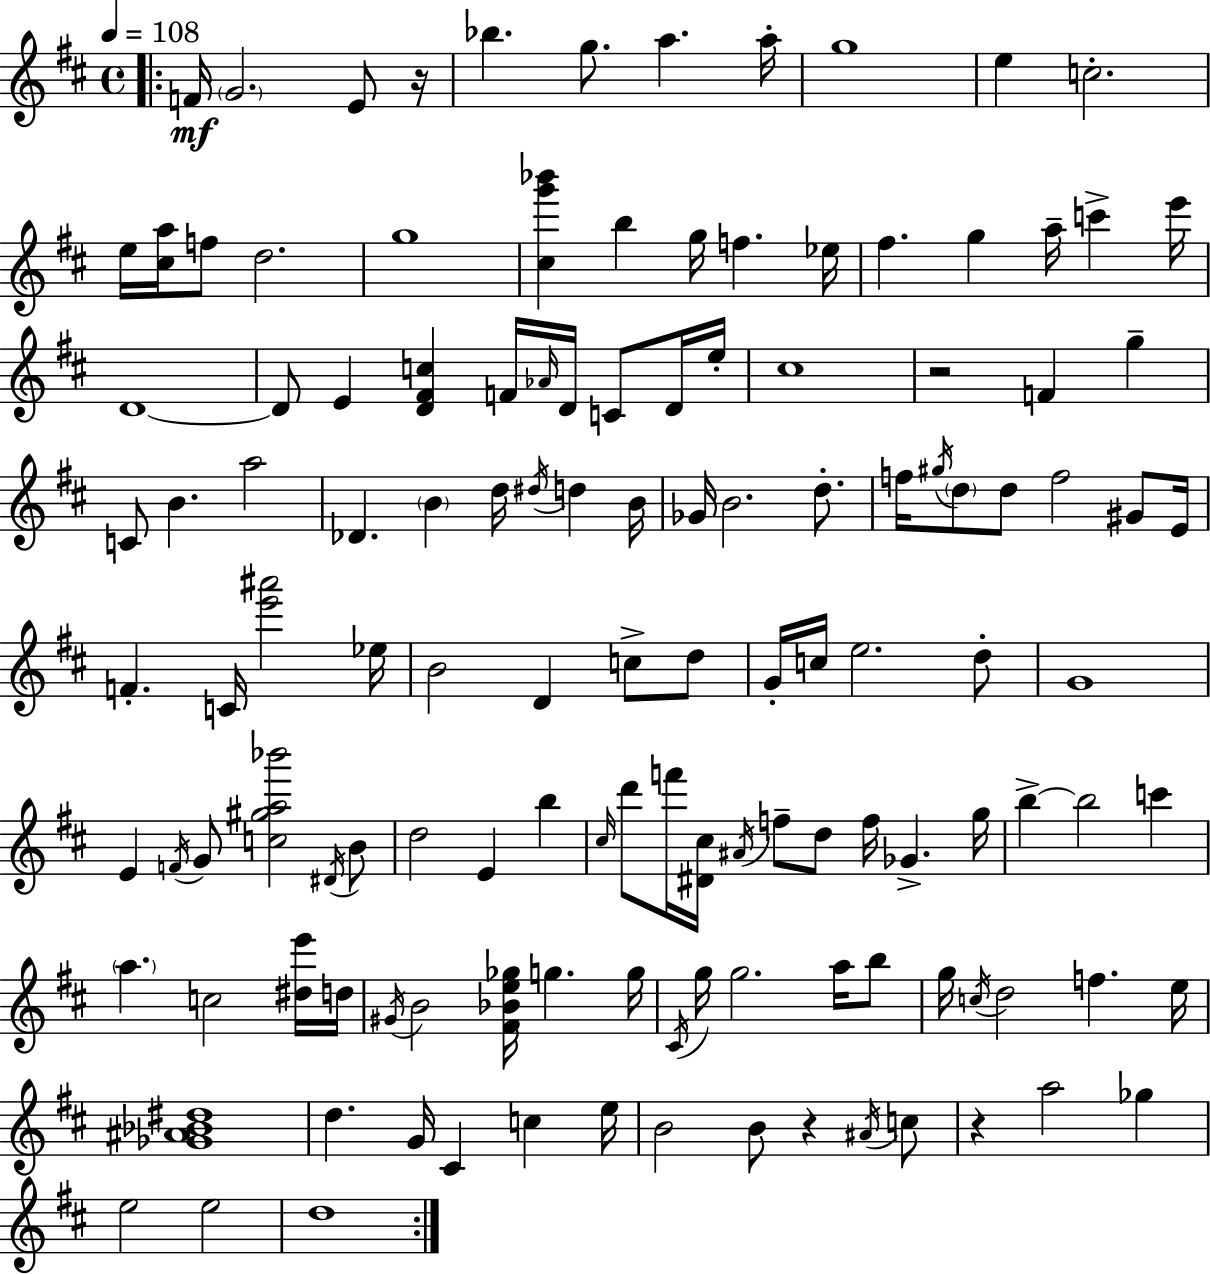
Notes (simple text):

F4/s G4/h. E4/e R/s Bb5/q. G5/e. A5/q. A5/s G5/w E5/q C5/h. E5/s [C#5,A5]/s F5/e D5/h. G5/w [C#5,G6,Bb6]/q B5/q G5/s F5/q. Eb5/s F#5/q. G5/q A5/s C6/q E6/s D4/w D4/e E4/q [D4,F#4,C5]/q F4/s {Ab4/s} D4/s C4/e D4/s E5/s C#5/w R/h F4/q G5/q C4/e B4/q. A5/h Db4/q. B4/q D5/s {D#5/s} D5/q B4/s Gb4/s B4/h. D5/e. F5/s {G#5/s} D5/e D5/e F5/h G#4/e E4/s F4/q. C4/s [E6,A#6]/h Eb5/s B4/h D4/q C5/e D5/e G4/s C5/s E5/h. D5/e G4/w E4/q {F4/s} G4/e [C5,G#5,A5,Bb6]/h {D#4/s} B4/e D5/h E4/q B5/q {C#5/s} D6/e F6/s [D#4,C#5]/s {A#4/s} F5/e D5/e F5/s Gb4/q. G5/s B5/q B5/h C6/q A5/q. C5/h [D#5,E6]/s D5/s {G#4/s} B4/h [F#4,Bb4,E5,Gb5]/s G5/q. G5/s {C#4/s} G5/s G5/h. A5/s B5/e G5/s {C5/s} D5/h F5/q. E5/s [Gb4,A#4,Bb4,D#5]/w D5/q. G4/s C#4/q C5/q E5/s B4/h B4/e R/q {A#4/s} C5/e R/q A5/h Gb5/q E5/h E5/h D5/w